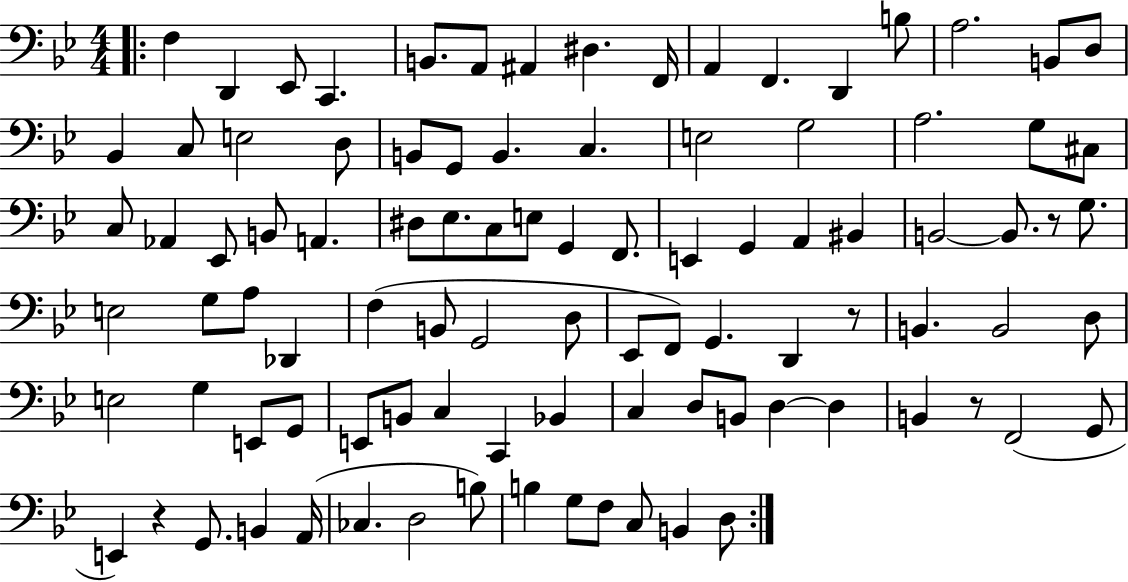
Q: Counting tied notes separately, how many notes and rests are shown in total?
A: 96